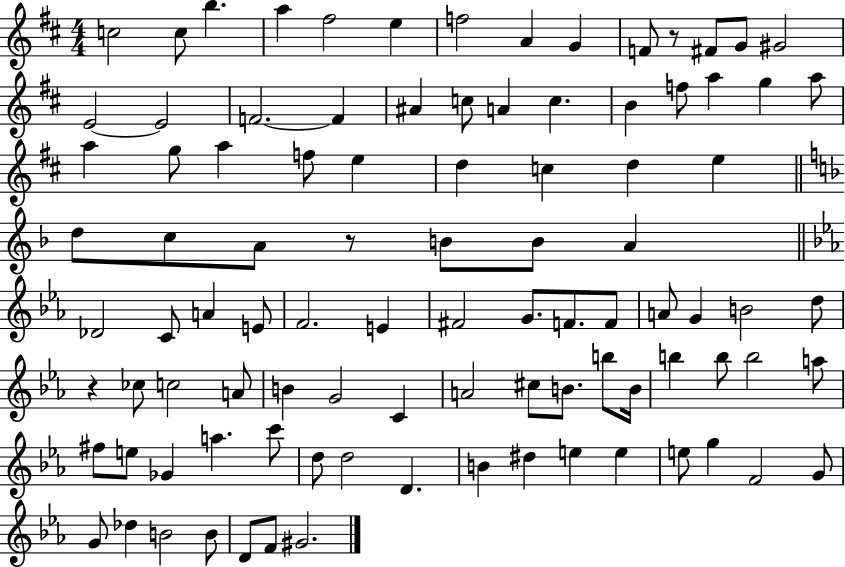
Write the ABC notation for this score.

X:1
T:
M:4/4
L:1/8
K:D
=c4 =c b3 | a2 f4 e2 | =f4 A2 G2 | =F z ^F G ^G4 |
E4- E4 | =F6- =F2 | ^A2 =c =A2 =c3 | B2 =f a2 g2 a |
a2 g a2 =f e2 | d2 =c2 d2 e2 ||
K:F
d c A z =B =B A2 ||
K:Eb
_D4 C =A2 =E | F6 =E2 | ^F4 G3/2 =F3/2 =F | =A G2 =B4 d |
z2 _c =c4 =A | =B2 G4 C2 | =A4 ^c =B3/2 =b =B/2 | =b2 =b =b4 =a |
^f =e _G2 =a3 c' | d d4 D3 | =B2 ^d2 =e2 =e2 | =e g2 F4 G |
G _d2 =B4 =B | D F ^G6 |]